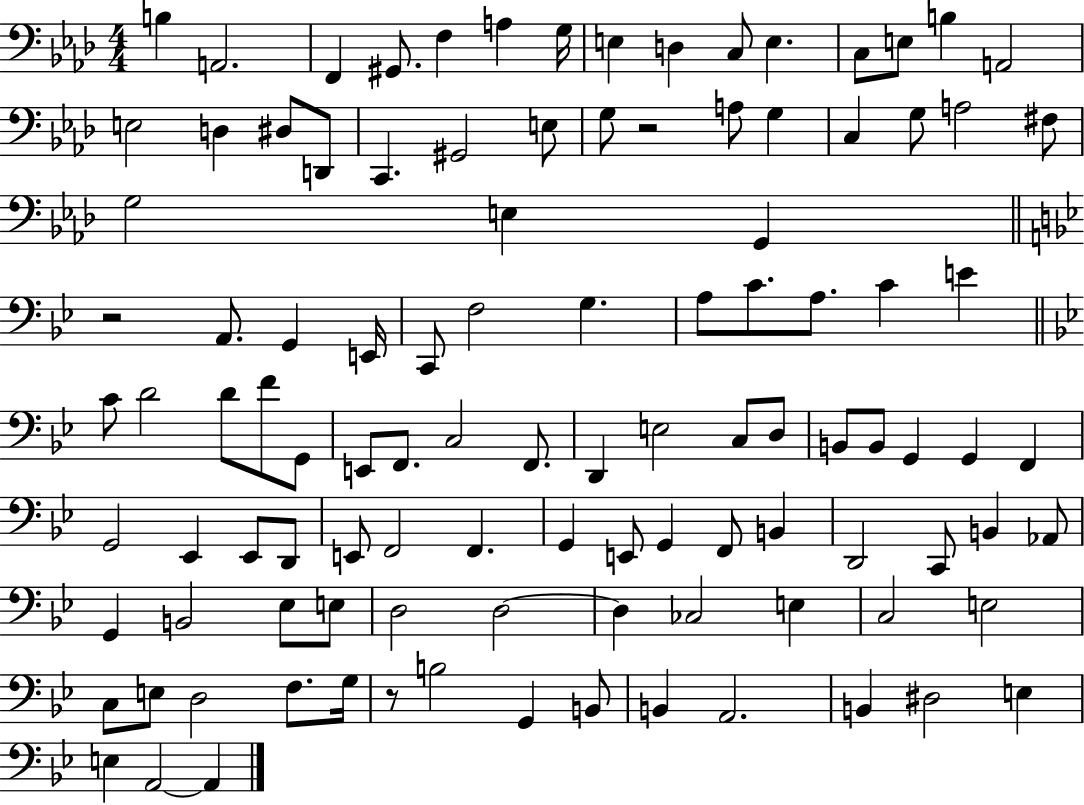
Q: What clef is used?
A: bass